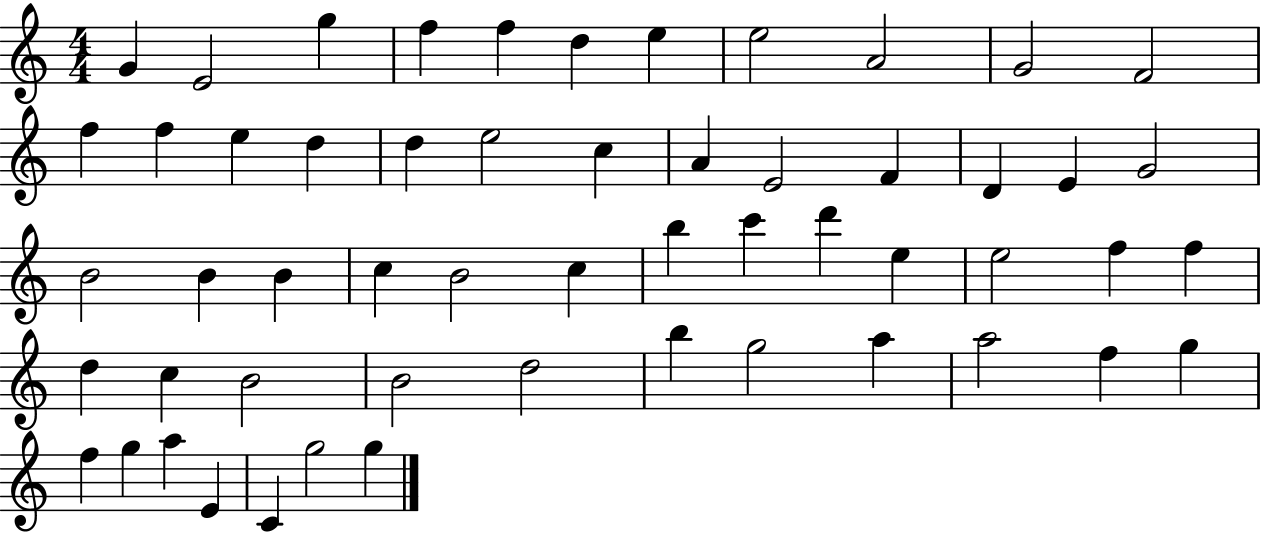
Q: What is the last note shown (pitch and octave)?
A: G5